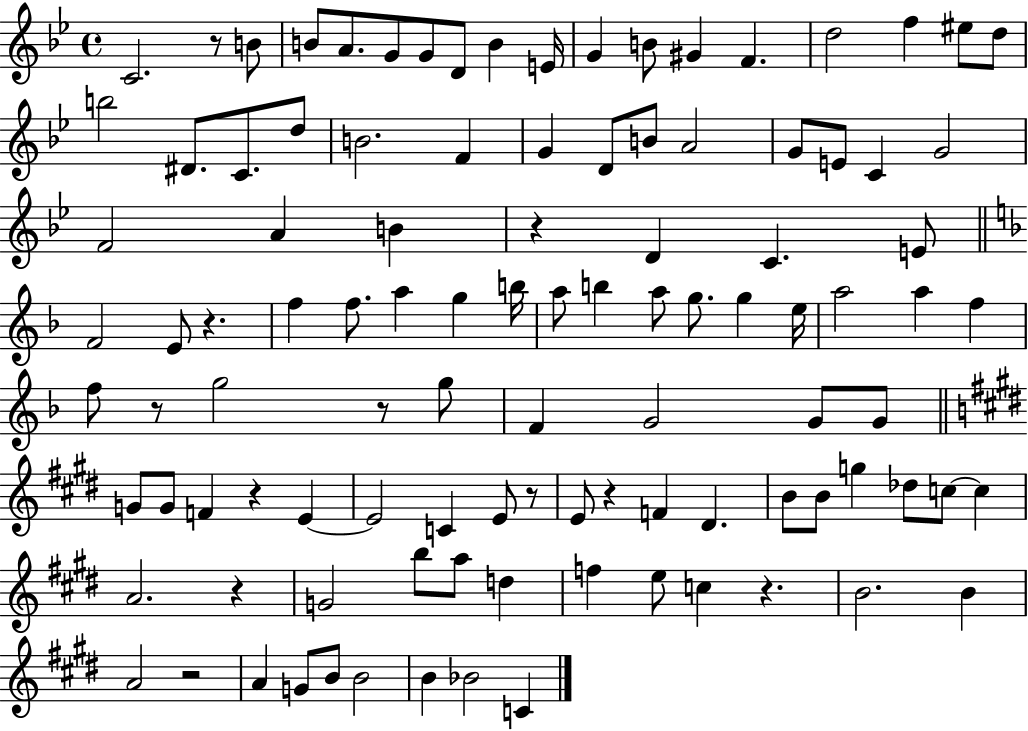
{
  \clef treble
  \time 4/4
  \defaultTimeSignature
  \key bes \major
  c'2. r8 b'8 | b'8 a'8. g'8 g'8 d'8 b'4 e'16 | g'4 b'8 gis'4 f'4. | d''2 f''4 eis''8 d''8 | \break b''2 dis'8. c'8. d''8 | b'2. f'4 | g'4 d'8 b'8 a'2 | g'8 e'8 c'4 g'2 | \break f'2 a'4 b'4 | r4 d'4 c'4. e'8 | \bar "||" \break \key d \minor f'2 e'8 r4. | f''4 f''8. a''4 g''4 b''16 | a''8 b''4 a''8 g''8. g''4 e''16 | a''2 a''4 f''4 | \break f''8 r8 g''2 r8 g''8 | f'4 g'2 g'8 g'8 | \bar "||" \break \key e \major g'8 g'8 f'4 r4 e'4~ | e'2 c'4 e'8 r8 | e'8 r4 f'4 dis'4. | b'8 b'8 g''4 des''8 c''8~ c''4 | \break a'2. r4 | g'2 b''8 a''8 d''4 | f''4 e''8 c''4 r4. | b'2. b'4 | \break a'2 r2 | a'4 g'8 b'8 b'2 | b'4 bes'2 c'4 | \bar "|."
}